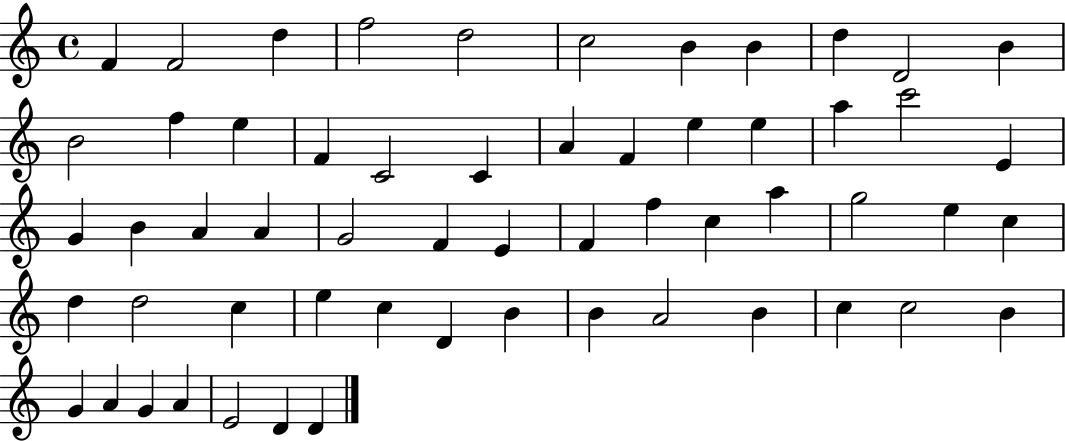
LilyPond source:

{
  \clef treble
  \time 4/4
  \defaultTimeSignature
  \key c \major
  f'4 f'2 d''4 | f''2 d''2 | c''2 b'4 b'4 | d''4 d'2 b'4 | \break b'2 f''4 e''4 | f'4 c'2 c'4 | a'4 f'4 e''4 e''4 | a''4 c'''2 e'4 | \break g'4 b'4 a'4 a'4 | g'2 f'4 e'4 | f'4 f''4 c''4 a''4 | g''2 e''4 c''4 | \break d''4 d''2 c''4 | e''4 c''4 d'4 b'4 | b'4 a'2 b'4 | c''4 c''2 b'4 | \break g'4 a'4 g'4 a'4 | e'2 d'4 d'4 | \bar "|."
}